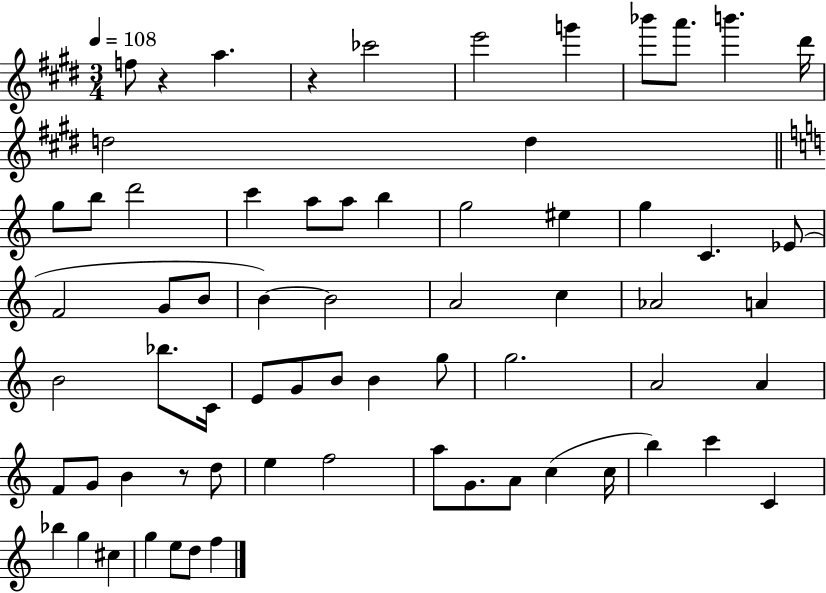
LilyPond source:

{
  \clef treble
  \numericTimeSignature
  \time 3/4
  \key e \major
  \tempo 4 = 108
  f''8 r4 a''4. | r4 ces'''2 | e'''2 g'''4 | bes'''8 a'''8. b'''4. dis'''16 | \break d''2 d''4 | \bar "||" \break \key c \major g''8 b''8 d'''2 | c'''4 a''8 a''8 b''4 | g''2 eis''4 | g''4 c'4. ees'8( | \break f'2 g'8 b'8 | b'4~) b'2 | a'2 c''4 | aes'2 a'4 | \break b'2 bes''8. c'16 | e'8 g'8 b'8 b'4 g''8 | g''2. | a'2 a'4 | \break f'8 g'8 b'4 r8 d''8 | e''4 f''2 | a''8 g'8. a'8 c''4( c''16 | b''4) c'''4 c'4 | \break bes''4 g''4 cis''4 | g''4 e''8 d''8 f''4 | \bar "|."
}